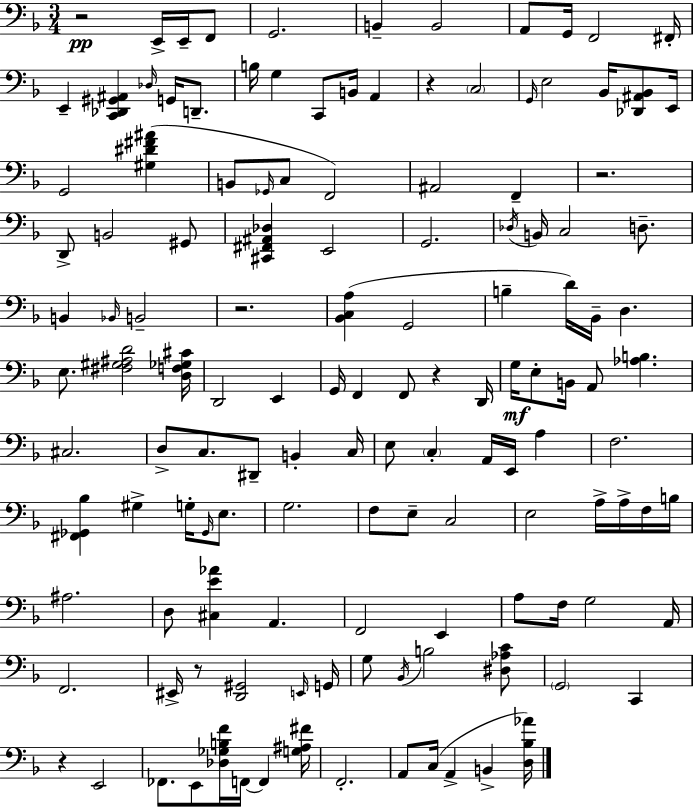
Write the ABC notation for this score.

X:1
T:
M:3/4
L:1/8
K:F clef=bass
!pp!z4 !accent!E,,/2 !tenuto!E,,/2 F,, | G,,6 | !tenuto!=B,,2 =B,,4 | A,, G,,/2 F,,4 .^F,,/2 |
!tenuto!E,,2 [C,,_D,,^G,,^A,,]2 {_D,/2} =G,,/2 !tenuto!=D,,3/2 | =B,/2 G,2 C,, =B,,/2 A,,2 | z2 C,4 | {G,,/2} E,4 B,,/2 [_D,,^A,,B,,] E,,/2 |
G,,4 ([^G,^D^F^A]2 | =B,, {_G,,/2} C, F,,4) | ^A,,4 !tenuto!F,,2 | z6 |
!accent!D,, =B,,4 ^G,, | [^C,,^F,,^A,,_D,]2 E,,4 | G,,6 | {/_D,/2} =B,,/2 C,4 !tenuto!=D,3/2 |
=B,,2 {_B,,/2} !tenuto!=B,,4 | z6 | ([B,,C,A,]2 G,,4 | !tenuto!=B,2 D/2) !tenuto!_B,,/2 D,3 |
E,3/2 [^F,^G,^A,D]4 [D,=F,_G,^C]/2 | D,,4 E,,2 | G,,/2 F,,2 F,, z2 D,,/2 | !mf!G,/2 .E, =B,,/2 A,, [_A,=B,]3 |
^C,6 | !accent!D, C,3/2 !tenuto!^D,, .=B,,2 C,/2 | E, .C,2 A,,/2 E,,/2 A,2 | F,6 |
[^F,,_G,,B,]2 !accent!^G,2 .=G,/2 {_G,,/2} E,3/2 | G,6 | F, !tenuto!E, C,4 | E,4 !accent!A,/2 !accent!A,/2 F,/2 =B,/2 |
^A,6 | D, [^C,E_A]2 =A,,3 | F,,4 E,,2 | A, F,/2 G,4 A,,/2 |
F,,6 | !accent!^E,,/2 z [D,,^G,,]4 {=E,,/2} =G,,/2 | G, {/B,,/2} =B,4 [^D,_A,C] | G,,4 C,,2 |
z2 E,,4 | _F,,3/2 E,, [_D,_G,=B,=F]/2 =F,,/2- =F,,2 [=G,^A,^F]/2 | .F,,6 | A,, (C,/2 !accent!A,,2 !accent!=B,,2 [D,_B,_A]/2) |]